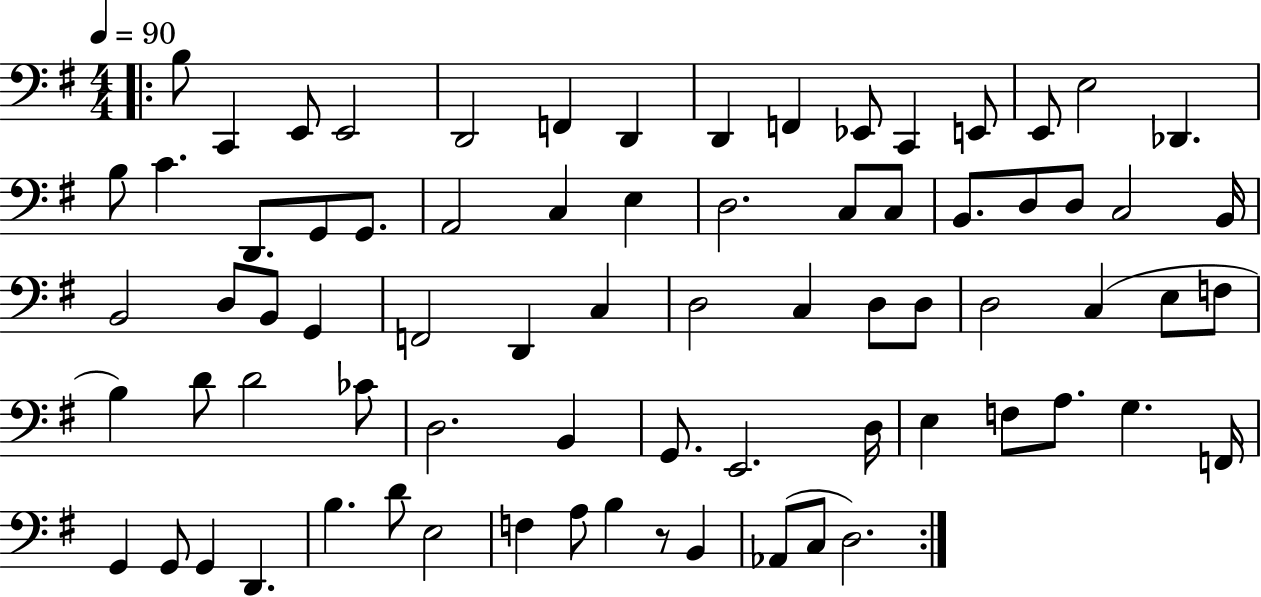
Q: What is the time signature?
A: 4/4